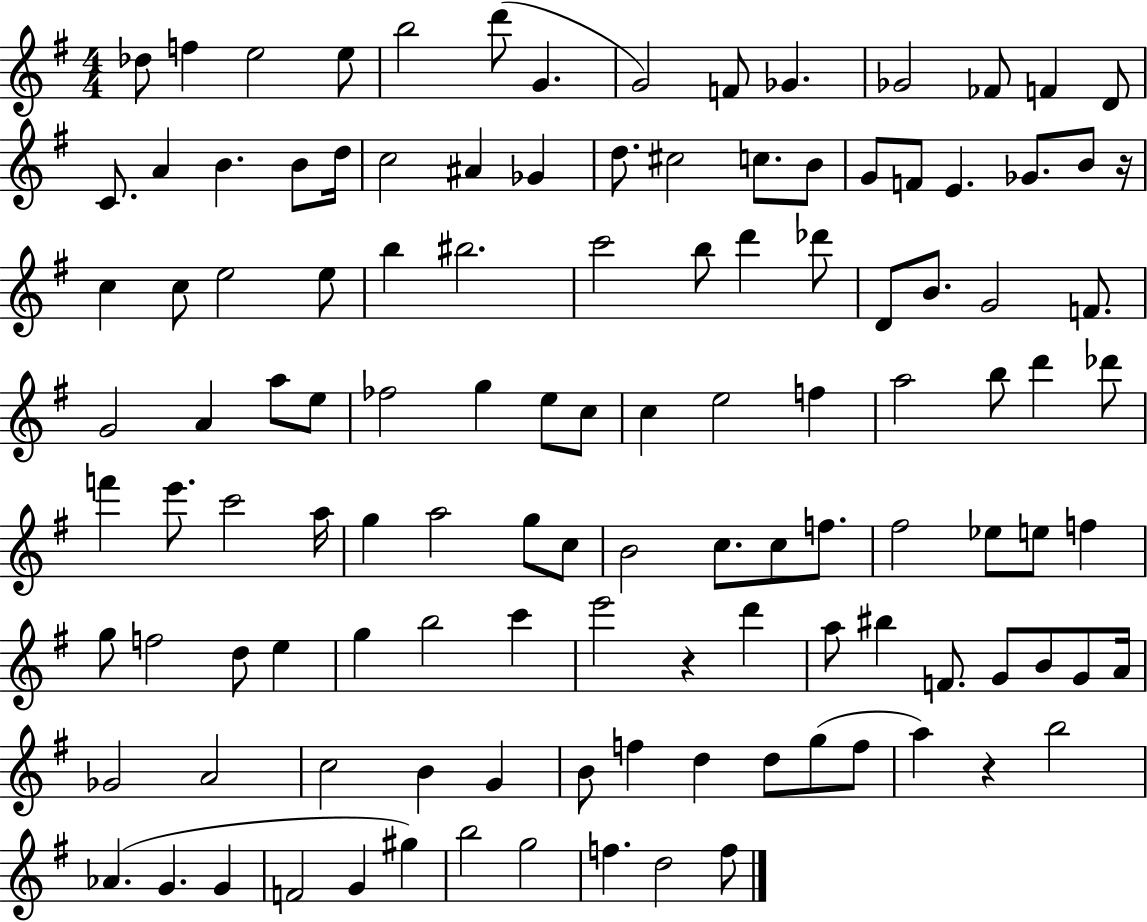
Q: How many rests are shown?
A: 3